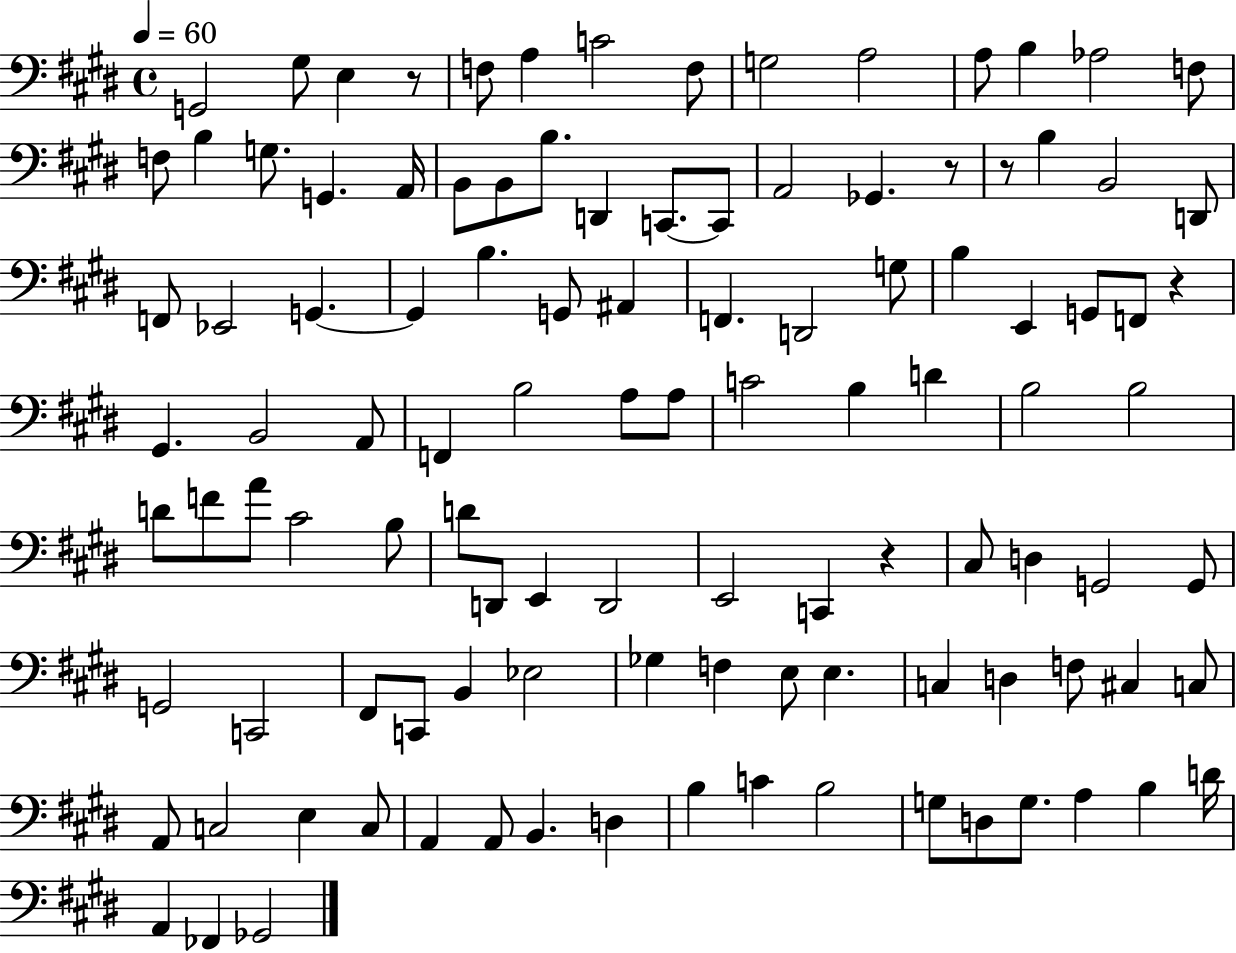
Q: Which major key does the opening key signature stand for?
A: E major